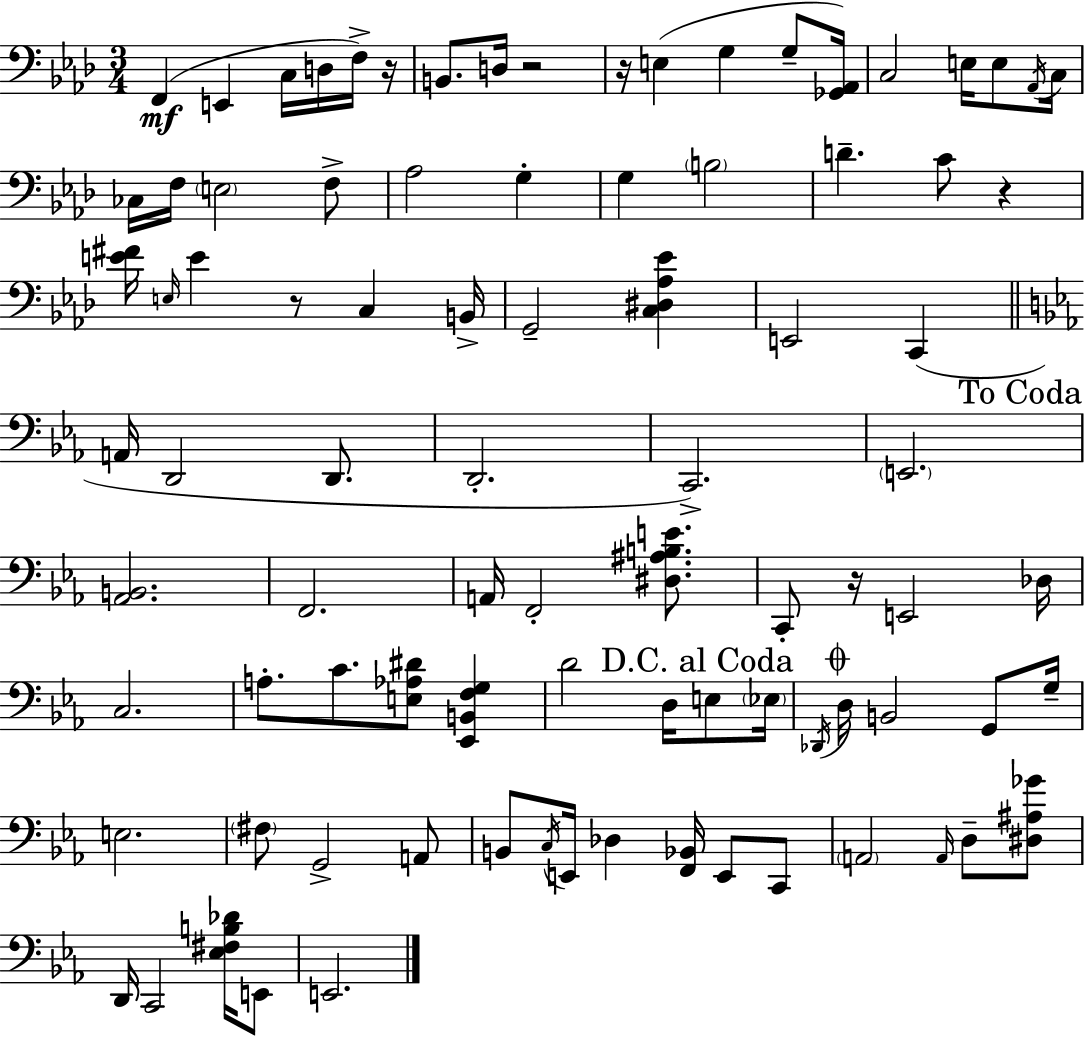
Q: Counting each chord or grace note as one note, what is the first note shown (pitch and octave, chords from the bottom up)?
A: F2